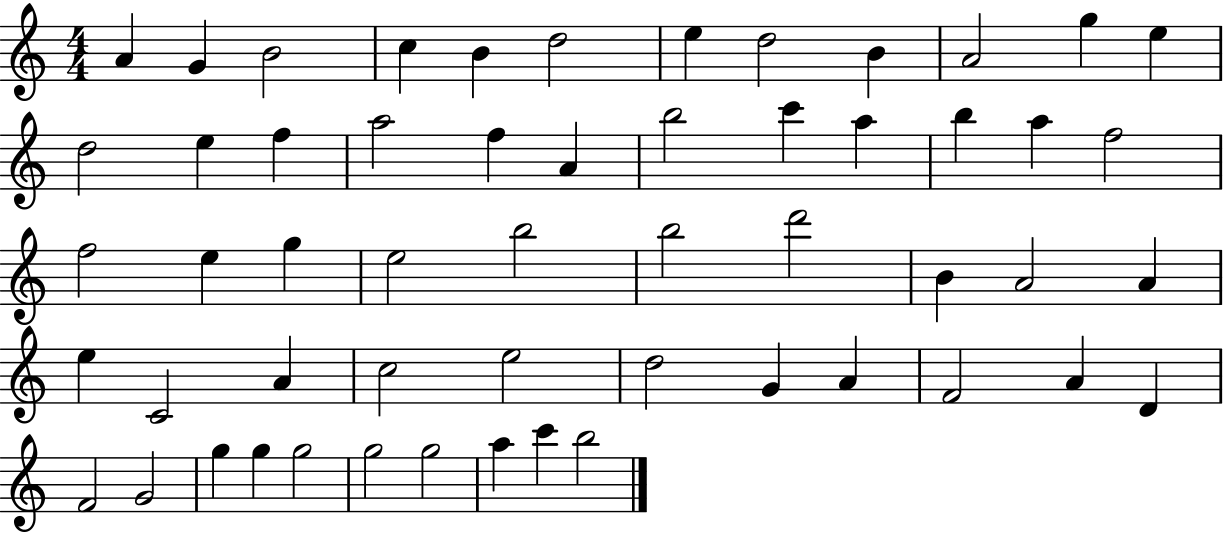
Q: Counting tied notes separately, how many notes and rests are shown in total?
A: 55